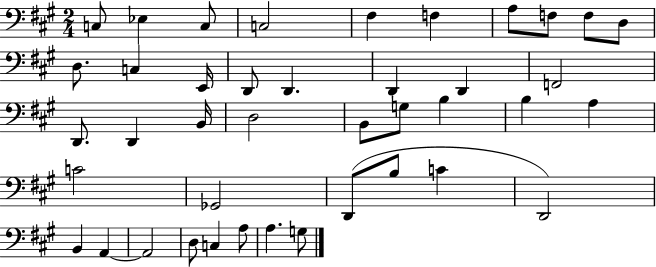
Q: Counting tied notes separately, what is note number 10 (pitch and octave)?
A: D3